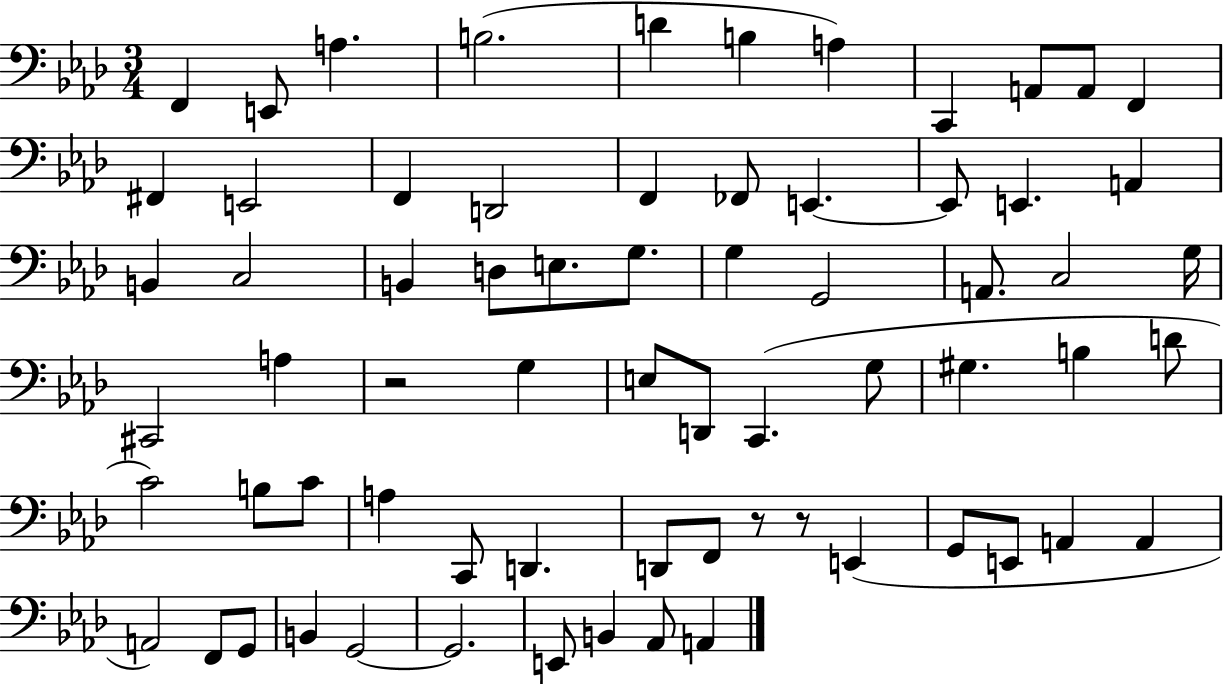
{
  \clef bass
  \numericTimeSignature
  \time 3/4
  \key aes \major
  f,4 e,8 a4. | b2.( | d'4 b4 a4) | c,4 a,8 a,8 f,4 | \break fis,4 e,2 | f,4 d,2 | f,4 fes,8 e,4.~ | e,8 e,4. a,4 | \break b,4 c2 | b,4 d8 e8. g8. | g4 g,2 | a,8. c2 g16 | \break cis,2 a4 | r2 g4 | e8 d,8 c,4.( g8 | gis4. b4 d'8 | \break c'2) b8 c'8 | a4 c,8 d,4. | d,8 f,8 r8 r8 e,4( | g,8 e,8 a,4 a,4 | \break a,2) f,8 g,8 | b,4 g,2~ | g,2. | e,8 b,4 aes,8 a,4 | \break \bar "|."
}